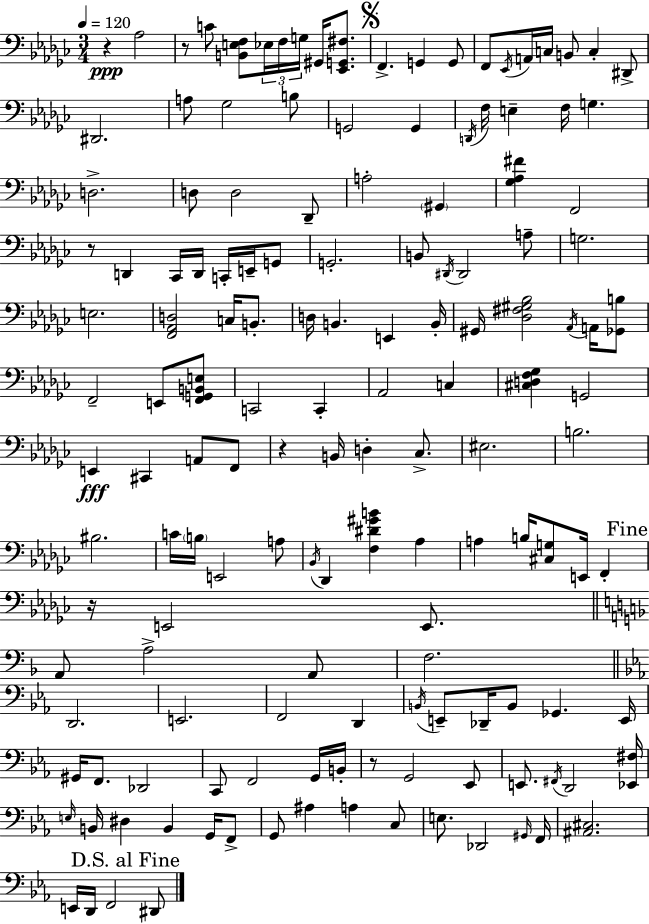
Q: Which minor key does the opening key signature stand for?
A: Eb minor